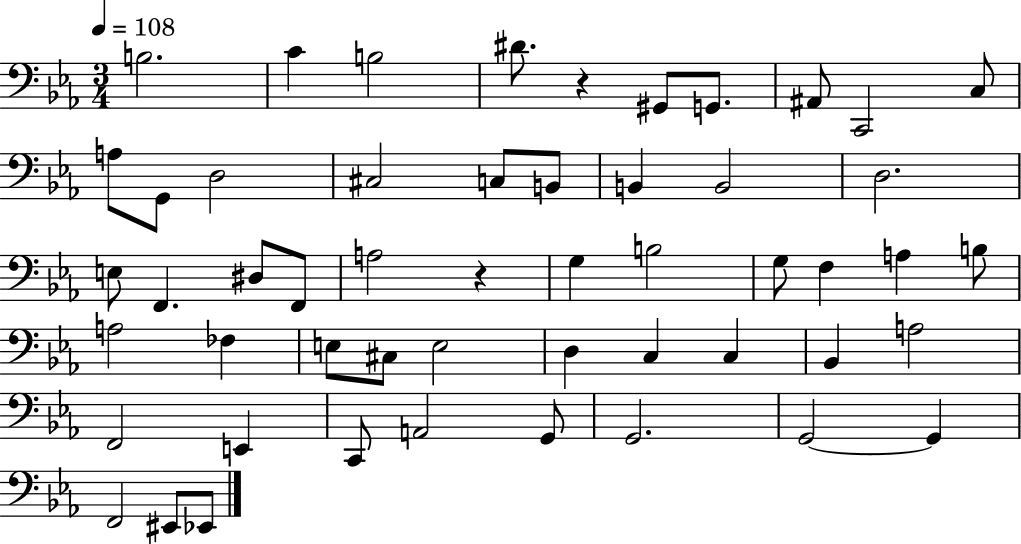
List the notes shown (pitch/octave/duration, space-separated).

B3/h. C4/q B3/h D#4/e. R/q G#2/e G2/e. A#2/e C2/h C3/e A3/e G2/e D3/h C#3/h C3/e B2/e B2/q B2/h D3/h. E3/e F2/q. D#3/e F2/e A3/h R/q G3/q B3/h G3/e F3/q A3/q B3/e A3/h Fb3/q E3/e C#3/e E3/h D3/q C3/q C3/q Bb2/q A3/h F2/h E2/q C2/e A2/h G2/e G2/h. G2/h G2/q F2/h E#2/e Eb2/e